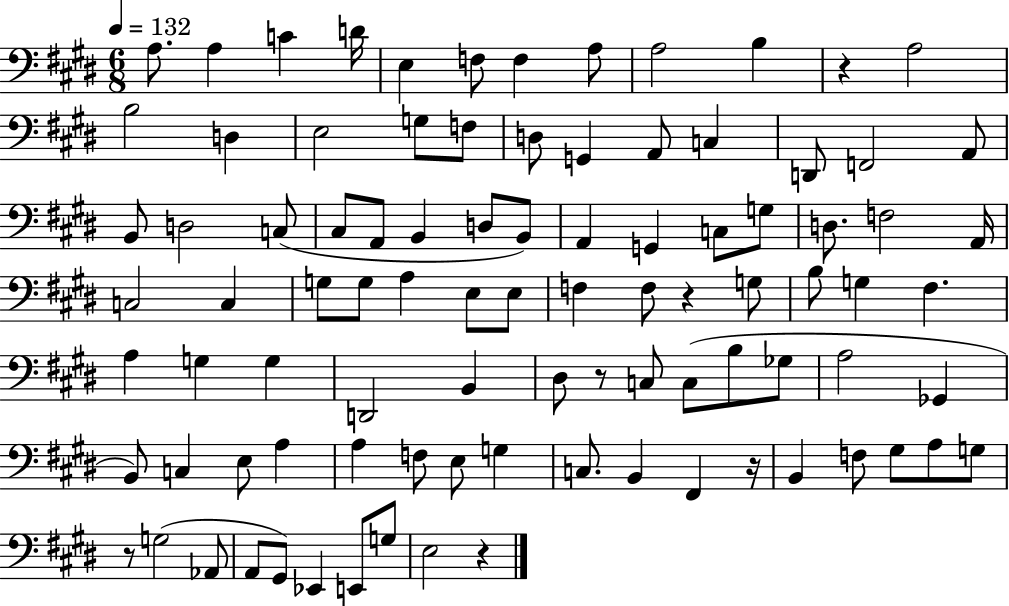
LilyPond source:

{
  \clef bass
  \numericTimeSignature
  \time 6/8
  \key e \major
  \tempo 4 = 132
  a8. a4 c'4 d'16 | e4 f8 f4 a8 | a2 b4 | r4 a2 | \break b2 d4 | e2 g8 f8 | d8 g,4 a,8 c4 | d,8 f,2 a,8 | \break b,8 d2 c8( | cis8 a,8 b,4 d8 b,8) | a,4 g,4 c8 g8 | d8. f2 a,16 | \break c2 c4 | g8 g8 a4 e8 e8 | f4 f8 r4 g8 | b8 g4 fis4. | \break a4 g4 g4 | d,2 b,4 | dis8 r8 c8 c8( b8 ges8 | a2 ges,4 | \break b,8) c4 e8 a4 | a4 f8 e8 g4 | c8. b,4 fis,4 r16 | b,4 f8 gis8 a8 g8 | \break r8 g2( aes,8 | a,8 gis,8) ees,4 e,8 g8 | e2 r4 | \bar "|."
}